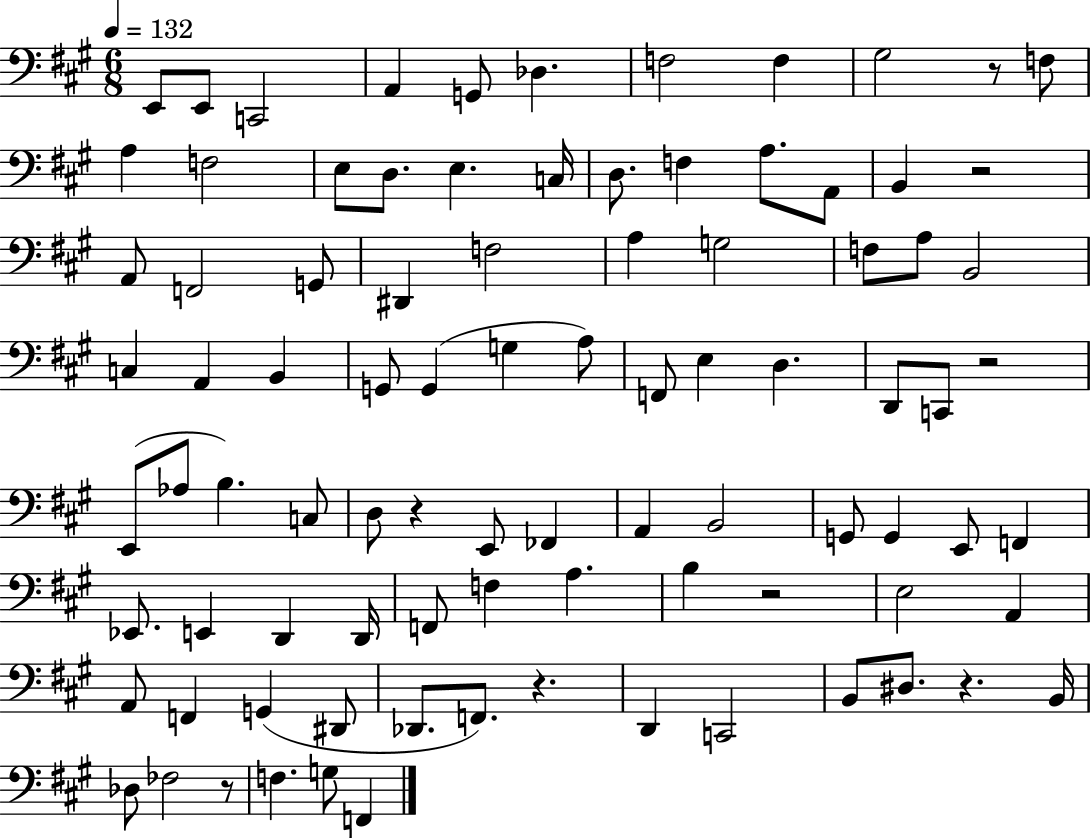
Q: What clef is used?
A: bass